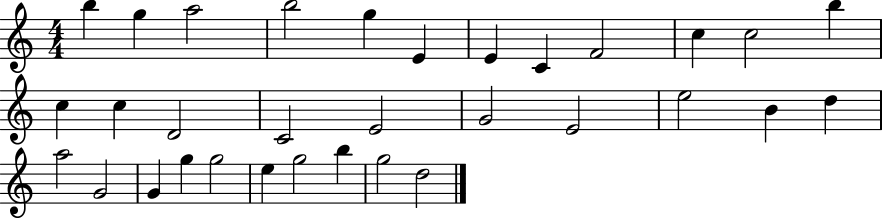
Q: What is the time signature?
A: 4/4